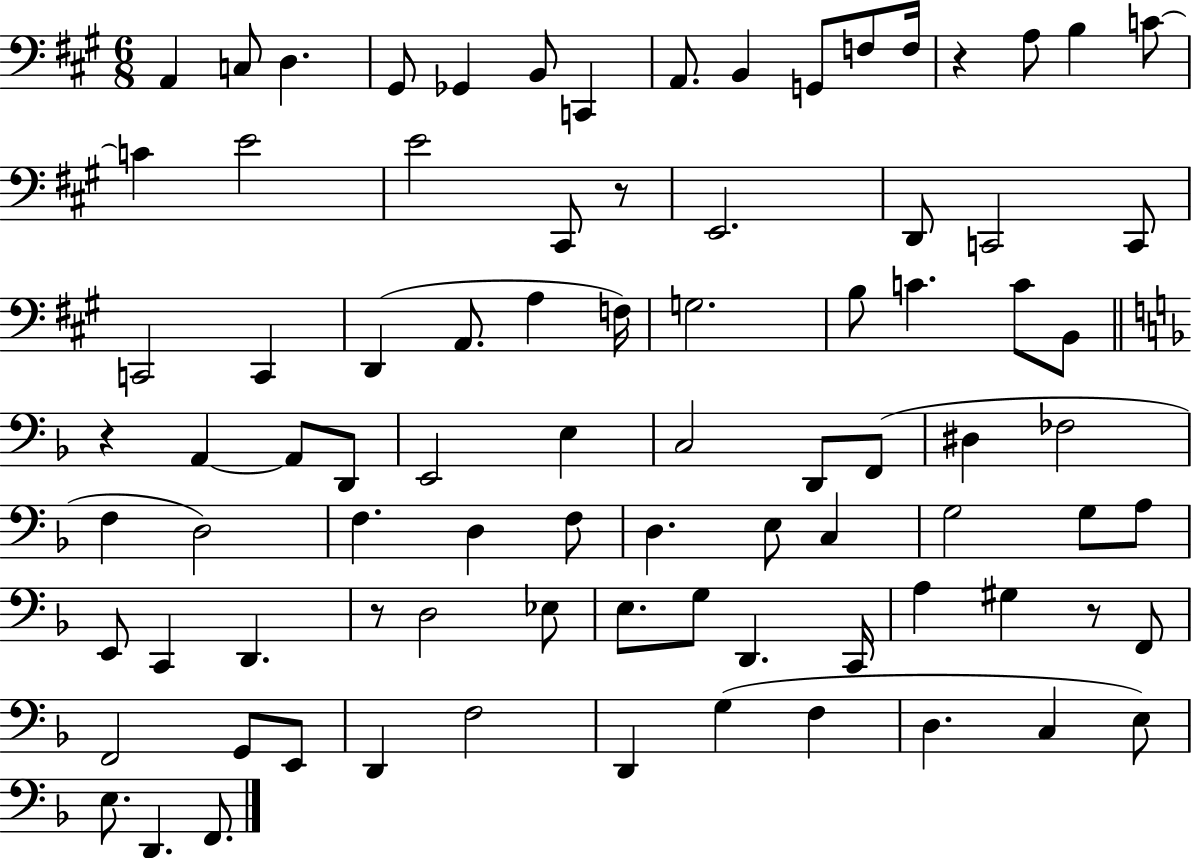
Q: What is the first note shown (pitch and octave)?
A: A2